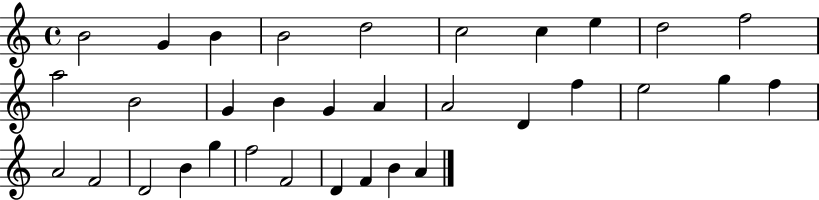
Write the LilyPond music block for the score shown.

{
  \clef treble
  \time 4/4
  \defaultTimeSignature
  \key c \major
  b'2 g'4 b'4 | b'2 d''2 | c''2 c''4 e''4 | d''2 f''2 | \break a''2 b'2 | g'4 b'4 g'4 a'4 | a'2 d'4 f''4 | e''2 g''4 f''4 | \break a'2 f'2 | d'2 b'4 g''4 | f''2 f'2 | d'4 f'4 b'4 a'4 | \break \bar "|."
}